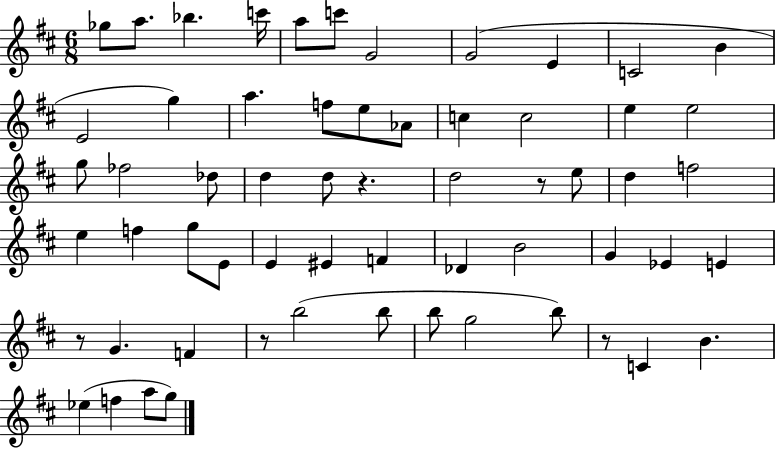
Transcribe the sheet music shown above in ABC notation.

X:1
T:
M:6/8
L:1/8
K:D
_g a3/2 _b3 =c'/2 | a =c' G4 | (G4 E2 | =C4 B2 |
E4 g2) | a3 =f e _A | =c2 =c4 | e2 e4 |
g _f4 _d | d2 d z3 | d4 z e | d2 =f4 |
e2 =f2 g E | E2 ^E2 =F2 | _D2 B4 | G2 _E2 =E2 |
z G3 =F2 | z (b4 b | b g4 b) | z =C2 B3 |
(_e2 =f2 a g) |]